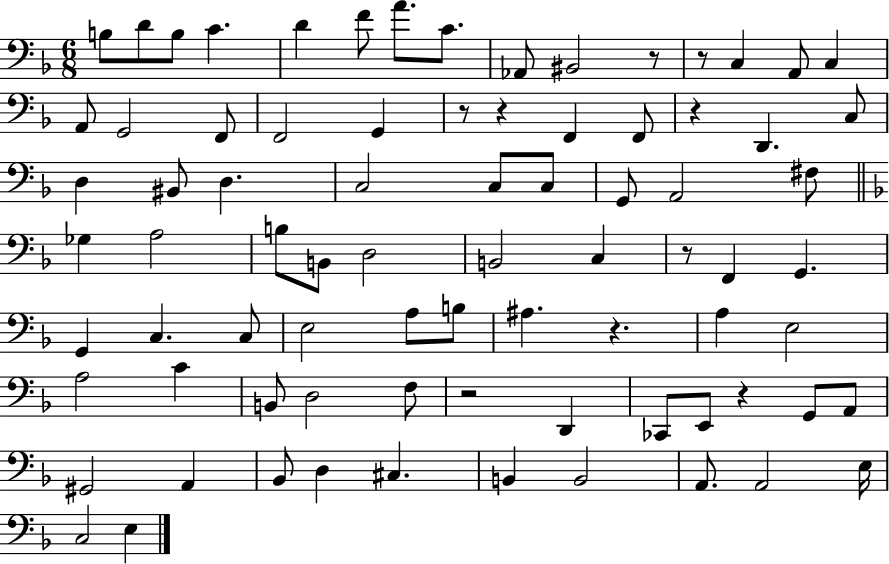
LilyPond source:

{
  \clef bass
  \numericTimeSignature
  \time 6/8
  \key f \major
  b8 d'8 b8 c'4. | d'4 f'8 a'8. c'8. | aes,8 bis,2 r8 | r8 c4 a,8 c4 | \break a,8 g,2 f,8 | f,2 g,4 | r8 r4 f,4 f,8 | r4 d,4. c8 | \break d4 bis,8 d4. | c2 c8 c8 | g,8 a,2 fis8 | \bar "||" \break \key f \major ges4 a2 | b8 b,8 d2 | b,2 c4 | r8 f,4 g,4. | \break g,4 c4. c8 | e2 a8 b8 | ais4. r4. | a4 e2 | \break a2 c'4 | b,8 d2 f8 | r2 d,4 | ces,8 e,8 r4 g,8 a,8 | \break gis,2 a,4 | bes,8 d4 cis4. | b,4 b,2 | a,8. a,2 e16 | \break c2 e4 | \bar "|."
}